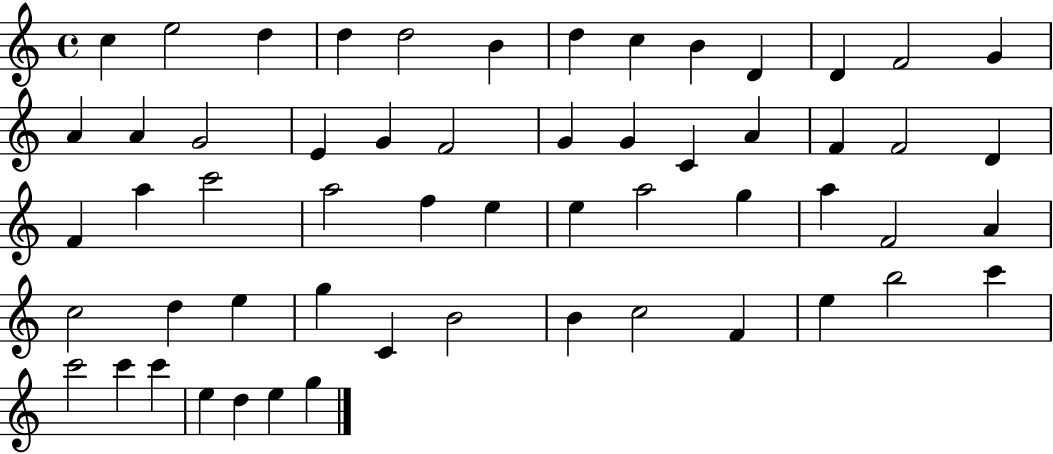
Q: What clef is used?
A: treble